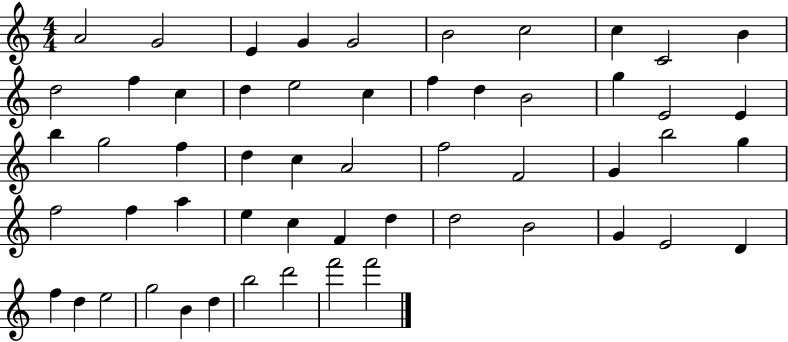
{
  \clef treble
  \numericTimeSignature
  \time 4/4
  \key c \major
  a'2 g'2 | e'4 g'4 g'2 | b'2 c''2 | c''4 c'2 b'4 | \break d''2 f''4 c''4 | d''4 e''2 c''4 | f''4 d''4 b'2 | g''4 e'2 e'4 | \break b''4 g''2 f''4 | d''4 c''4 a'2 | f''2 f'2 | g'4 b''2 g''4 | \break f''2 f''4 a''4 | e''4 c''4 f'4 d''4 | d''2 b'2 | g'4 e'2 d'4 | \break f''4 d''4 e''2 | g''2 b'4 d''4 | b''2 d'''2 | f'''2 f'''2 | \break \bar "|."
}